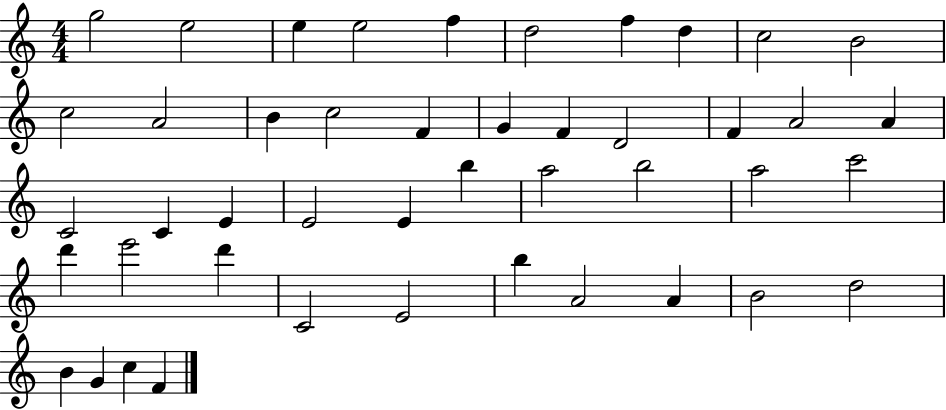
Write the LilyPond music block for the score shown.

{
  \clef treble
  \numericTimeSignature
  \time 4/4
  \key c \major
  g''2 e''2 | e''4 e''2 f''4 | d''2 f''4 d''4 | c''2 b'2 | \break c''2 a'2 | b'4 c''2 f'4 | g'4 f'4 d'2 | f'4 a'2 a'4 | \break c'2 c'4 e'4 | e'2 e'4 b''4 | a''2 b''2 | a''2 c'''2 | \break d'''4 e'''2 d'''4 | c'2 e'2 | b''4 a'2 a'4 | b'2 d''2 | \break b'4 g'4 c''4 f'4 | \bar "|."
}